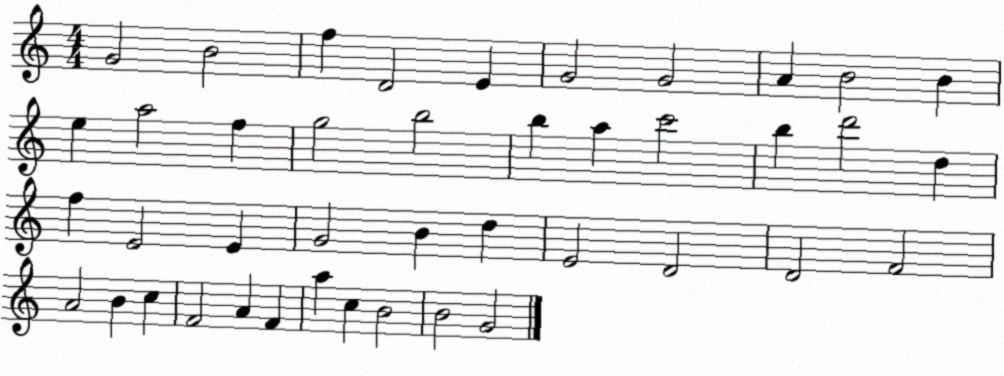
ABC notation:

X:1
T:
M:4/4
L:1/8
K:C
G4 B4 | f2 D4 E2 | G4 G4 | A2 B4 B2 |
e2 a4 f2 | g4 b4 | b2 a2 c'4 | b2 d'4 d2 |
f2 E4 E2 | G4 B2 d2 | E4 D4 | D4 F4 |
A4 B2 c2 | F4 A2 F2 | a2 c2 B4 | B4 G4 |]